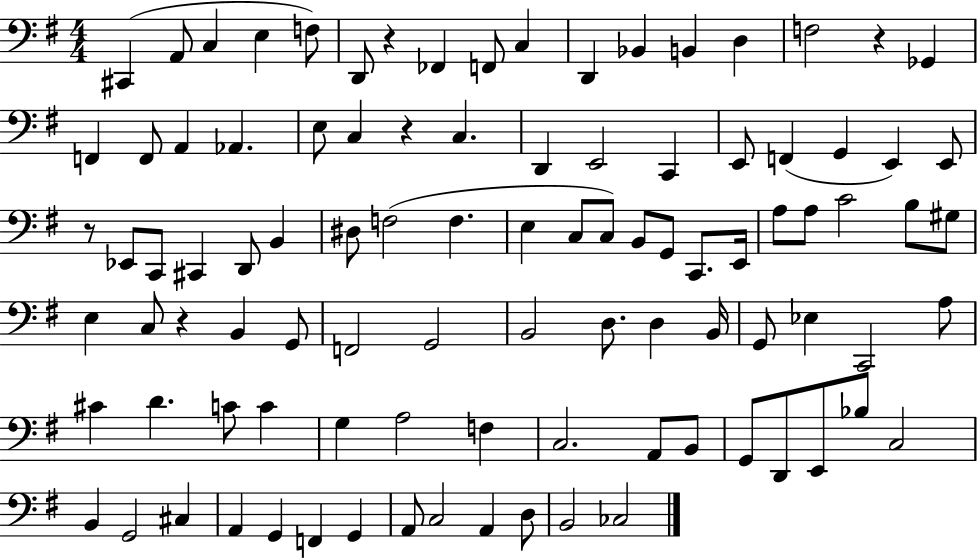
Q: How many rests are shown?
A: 5